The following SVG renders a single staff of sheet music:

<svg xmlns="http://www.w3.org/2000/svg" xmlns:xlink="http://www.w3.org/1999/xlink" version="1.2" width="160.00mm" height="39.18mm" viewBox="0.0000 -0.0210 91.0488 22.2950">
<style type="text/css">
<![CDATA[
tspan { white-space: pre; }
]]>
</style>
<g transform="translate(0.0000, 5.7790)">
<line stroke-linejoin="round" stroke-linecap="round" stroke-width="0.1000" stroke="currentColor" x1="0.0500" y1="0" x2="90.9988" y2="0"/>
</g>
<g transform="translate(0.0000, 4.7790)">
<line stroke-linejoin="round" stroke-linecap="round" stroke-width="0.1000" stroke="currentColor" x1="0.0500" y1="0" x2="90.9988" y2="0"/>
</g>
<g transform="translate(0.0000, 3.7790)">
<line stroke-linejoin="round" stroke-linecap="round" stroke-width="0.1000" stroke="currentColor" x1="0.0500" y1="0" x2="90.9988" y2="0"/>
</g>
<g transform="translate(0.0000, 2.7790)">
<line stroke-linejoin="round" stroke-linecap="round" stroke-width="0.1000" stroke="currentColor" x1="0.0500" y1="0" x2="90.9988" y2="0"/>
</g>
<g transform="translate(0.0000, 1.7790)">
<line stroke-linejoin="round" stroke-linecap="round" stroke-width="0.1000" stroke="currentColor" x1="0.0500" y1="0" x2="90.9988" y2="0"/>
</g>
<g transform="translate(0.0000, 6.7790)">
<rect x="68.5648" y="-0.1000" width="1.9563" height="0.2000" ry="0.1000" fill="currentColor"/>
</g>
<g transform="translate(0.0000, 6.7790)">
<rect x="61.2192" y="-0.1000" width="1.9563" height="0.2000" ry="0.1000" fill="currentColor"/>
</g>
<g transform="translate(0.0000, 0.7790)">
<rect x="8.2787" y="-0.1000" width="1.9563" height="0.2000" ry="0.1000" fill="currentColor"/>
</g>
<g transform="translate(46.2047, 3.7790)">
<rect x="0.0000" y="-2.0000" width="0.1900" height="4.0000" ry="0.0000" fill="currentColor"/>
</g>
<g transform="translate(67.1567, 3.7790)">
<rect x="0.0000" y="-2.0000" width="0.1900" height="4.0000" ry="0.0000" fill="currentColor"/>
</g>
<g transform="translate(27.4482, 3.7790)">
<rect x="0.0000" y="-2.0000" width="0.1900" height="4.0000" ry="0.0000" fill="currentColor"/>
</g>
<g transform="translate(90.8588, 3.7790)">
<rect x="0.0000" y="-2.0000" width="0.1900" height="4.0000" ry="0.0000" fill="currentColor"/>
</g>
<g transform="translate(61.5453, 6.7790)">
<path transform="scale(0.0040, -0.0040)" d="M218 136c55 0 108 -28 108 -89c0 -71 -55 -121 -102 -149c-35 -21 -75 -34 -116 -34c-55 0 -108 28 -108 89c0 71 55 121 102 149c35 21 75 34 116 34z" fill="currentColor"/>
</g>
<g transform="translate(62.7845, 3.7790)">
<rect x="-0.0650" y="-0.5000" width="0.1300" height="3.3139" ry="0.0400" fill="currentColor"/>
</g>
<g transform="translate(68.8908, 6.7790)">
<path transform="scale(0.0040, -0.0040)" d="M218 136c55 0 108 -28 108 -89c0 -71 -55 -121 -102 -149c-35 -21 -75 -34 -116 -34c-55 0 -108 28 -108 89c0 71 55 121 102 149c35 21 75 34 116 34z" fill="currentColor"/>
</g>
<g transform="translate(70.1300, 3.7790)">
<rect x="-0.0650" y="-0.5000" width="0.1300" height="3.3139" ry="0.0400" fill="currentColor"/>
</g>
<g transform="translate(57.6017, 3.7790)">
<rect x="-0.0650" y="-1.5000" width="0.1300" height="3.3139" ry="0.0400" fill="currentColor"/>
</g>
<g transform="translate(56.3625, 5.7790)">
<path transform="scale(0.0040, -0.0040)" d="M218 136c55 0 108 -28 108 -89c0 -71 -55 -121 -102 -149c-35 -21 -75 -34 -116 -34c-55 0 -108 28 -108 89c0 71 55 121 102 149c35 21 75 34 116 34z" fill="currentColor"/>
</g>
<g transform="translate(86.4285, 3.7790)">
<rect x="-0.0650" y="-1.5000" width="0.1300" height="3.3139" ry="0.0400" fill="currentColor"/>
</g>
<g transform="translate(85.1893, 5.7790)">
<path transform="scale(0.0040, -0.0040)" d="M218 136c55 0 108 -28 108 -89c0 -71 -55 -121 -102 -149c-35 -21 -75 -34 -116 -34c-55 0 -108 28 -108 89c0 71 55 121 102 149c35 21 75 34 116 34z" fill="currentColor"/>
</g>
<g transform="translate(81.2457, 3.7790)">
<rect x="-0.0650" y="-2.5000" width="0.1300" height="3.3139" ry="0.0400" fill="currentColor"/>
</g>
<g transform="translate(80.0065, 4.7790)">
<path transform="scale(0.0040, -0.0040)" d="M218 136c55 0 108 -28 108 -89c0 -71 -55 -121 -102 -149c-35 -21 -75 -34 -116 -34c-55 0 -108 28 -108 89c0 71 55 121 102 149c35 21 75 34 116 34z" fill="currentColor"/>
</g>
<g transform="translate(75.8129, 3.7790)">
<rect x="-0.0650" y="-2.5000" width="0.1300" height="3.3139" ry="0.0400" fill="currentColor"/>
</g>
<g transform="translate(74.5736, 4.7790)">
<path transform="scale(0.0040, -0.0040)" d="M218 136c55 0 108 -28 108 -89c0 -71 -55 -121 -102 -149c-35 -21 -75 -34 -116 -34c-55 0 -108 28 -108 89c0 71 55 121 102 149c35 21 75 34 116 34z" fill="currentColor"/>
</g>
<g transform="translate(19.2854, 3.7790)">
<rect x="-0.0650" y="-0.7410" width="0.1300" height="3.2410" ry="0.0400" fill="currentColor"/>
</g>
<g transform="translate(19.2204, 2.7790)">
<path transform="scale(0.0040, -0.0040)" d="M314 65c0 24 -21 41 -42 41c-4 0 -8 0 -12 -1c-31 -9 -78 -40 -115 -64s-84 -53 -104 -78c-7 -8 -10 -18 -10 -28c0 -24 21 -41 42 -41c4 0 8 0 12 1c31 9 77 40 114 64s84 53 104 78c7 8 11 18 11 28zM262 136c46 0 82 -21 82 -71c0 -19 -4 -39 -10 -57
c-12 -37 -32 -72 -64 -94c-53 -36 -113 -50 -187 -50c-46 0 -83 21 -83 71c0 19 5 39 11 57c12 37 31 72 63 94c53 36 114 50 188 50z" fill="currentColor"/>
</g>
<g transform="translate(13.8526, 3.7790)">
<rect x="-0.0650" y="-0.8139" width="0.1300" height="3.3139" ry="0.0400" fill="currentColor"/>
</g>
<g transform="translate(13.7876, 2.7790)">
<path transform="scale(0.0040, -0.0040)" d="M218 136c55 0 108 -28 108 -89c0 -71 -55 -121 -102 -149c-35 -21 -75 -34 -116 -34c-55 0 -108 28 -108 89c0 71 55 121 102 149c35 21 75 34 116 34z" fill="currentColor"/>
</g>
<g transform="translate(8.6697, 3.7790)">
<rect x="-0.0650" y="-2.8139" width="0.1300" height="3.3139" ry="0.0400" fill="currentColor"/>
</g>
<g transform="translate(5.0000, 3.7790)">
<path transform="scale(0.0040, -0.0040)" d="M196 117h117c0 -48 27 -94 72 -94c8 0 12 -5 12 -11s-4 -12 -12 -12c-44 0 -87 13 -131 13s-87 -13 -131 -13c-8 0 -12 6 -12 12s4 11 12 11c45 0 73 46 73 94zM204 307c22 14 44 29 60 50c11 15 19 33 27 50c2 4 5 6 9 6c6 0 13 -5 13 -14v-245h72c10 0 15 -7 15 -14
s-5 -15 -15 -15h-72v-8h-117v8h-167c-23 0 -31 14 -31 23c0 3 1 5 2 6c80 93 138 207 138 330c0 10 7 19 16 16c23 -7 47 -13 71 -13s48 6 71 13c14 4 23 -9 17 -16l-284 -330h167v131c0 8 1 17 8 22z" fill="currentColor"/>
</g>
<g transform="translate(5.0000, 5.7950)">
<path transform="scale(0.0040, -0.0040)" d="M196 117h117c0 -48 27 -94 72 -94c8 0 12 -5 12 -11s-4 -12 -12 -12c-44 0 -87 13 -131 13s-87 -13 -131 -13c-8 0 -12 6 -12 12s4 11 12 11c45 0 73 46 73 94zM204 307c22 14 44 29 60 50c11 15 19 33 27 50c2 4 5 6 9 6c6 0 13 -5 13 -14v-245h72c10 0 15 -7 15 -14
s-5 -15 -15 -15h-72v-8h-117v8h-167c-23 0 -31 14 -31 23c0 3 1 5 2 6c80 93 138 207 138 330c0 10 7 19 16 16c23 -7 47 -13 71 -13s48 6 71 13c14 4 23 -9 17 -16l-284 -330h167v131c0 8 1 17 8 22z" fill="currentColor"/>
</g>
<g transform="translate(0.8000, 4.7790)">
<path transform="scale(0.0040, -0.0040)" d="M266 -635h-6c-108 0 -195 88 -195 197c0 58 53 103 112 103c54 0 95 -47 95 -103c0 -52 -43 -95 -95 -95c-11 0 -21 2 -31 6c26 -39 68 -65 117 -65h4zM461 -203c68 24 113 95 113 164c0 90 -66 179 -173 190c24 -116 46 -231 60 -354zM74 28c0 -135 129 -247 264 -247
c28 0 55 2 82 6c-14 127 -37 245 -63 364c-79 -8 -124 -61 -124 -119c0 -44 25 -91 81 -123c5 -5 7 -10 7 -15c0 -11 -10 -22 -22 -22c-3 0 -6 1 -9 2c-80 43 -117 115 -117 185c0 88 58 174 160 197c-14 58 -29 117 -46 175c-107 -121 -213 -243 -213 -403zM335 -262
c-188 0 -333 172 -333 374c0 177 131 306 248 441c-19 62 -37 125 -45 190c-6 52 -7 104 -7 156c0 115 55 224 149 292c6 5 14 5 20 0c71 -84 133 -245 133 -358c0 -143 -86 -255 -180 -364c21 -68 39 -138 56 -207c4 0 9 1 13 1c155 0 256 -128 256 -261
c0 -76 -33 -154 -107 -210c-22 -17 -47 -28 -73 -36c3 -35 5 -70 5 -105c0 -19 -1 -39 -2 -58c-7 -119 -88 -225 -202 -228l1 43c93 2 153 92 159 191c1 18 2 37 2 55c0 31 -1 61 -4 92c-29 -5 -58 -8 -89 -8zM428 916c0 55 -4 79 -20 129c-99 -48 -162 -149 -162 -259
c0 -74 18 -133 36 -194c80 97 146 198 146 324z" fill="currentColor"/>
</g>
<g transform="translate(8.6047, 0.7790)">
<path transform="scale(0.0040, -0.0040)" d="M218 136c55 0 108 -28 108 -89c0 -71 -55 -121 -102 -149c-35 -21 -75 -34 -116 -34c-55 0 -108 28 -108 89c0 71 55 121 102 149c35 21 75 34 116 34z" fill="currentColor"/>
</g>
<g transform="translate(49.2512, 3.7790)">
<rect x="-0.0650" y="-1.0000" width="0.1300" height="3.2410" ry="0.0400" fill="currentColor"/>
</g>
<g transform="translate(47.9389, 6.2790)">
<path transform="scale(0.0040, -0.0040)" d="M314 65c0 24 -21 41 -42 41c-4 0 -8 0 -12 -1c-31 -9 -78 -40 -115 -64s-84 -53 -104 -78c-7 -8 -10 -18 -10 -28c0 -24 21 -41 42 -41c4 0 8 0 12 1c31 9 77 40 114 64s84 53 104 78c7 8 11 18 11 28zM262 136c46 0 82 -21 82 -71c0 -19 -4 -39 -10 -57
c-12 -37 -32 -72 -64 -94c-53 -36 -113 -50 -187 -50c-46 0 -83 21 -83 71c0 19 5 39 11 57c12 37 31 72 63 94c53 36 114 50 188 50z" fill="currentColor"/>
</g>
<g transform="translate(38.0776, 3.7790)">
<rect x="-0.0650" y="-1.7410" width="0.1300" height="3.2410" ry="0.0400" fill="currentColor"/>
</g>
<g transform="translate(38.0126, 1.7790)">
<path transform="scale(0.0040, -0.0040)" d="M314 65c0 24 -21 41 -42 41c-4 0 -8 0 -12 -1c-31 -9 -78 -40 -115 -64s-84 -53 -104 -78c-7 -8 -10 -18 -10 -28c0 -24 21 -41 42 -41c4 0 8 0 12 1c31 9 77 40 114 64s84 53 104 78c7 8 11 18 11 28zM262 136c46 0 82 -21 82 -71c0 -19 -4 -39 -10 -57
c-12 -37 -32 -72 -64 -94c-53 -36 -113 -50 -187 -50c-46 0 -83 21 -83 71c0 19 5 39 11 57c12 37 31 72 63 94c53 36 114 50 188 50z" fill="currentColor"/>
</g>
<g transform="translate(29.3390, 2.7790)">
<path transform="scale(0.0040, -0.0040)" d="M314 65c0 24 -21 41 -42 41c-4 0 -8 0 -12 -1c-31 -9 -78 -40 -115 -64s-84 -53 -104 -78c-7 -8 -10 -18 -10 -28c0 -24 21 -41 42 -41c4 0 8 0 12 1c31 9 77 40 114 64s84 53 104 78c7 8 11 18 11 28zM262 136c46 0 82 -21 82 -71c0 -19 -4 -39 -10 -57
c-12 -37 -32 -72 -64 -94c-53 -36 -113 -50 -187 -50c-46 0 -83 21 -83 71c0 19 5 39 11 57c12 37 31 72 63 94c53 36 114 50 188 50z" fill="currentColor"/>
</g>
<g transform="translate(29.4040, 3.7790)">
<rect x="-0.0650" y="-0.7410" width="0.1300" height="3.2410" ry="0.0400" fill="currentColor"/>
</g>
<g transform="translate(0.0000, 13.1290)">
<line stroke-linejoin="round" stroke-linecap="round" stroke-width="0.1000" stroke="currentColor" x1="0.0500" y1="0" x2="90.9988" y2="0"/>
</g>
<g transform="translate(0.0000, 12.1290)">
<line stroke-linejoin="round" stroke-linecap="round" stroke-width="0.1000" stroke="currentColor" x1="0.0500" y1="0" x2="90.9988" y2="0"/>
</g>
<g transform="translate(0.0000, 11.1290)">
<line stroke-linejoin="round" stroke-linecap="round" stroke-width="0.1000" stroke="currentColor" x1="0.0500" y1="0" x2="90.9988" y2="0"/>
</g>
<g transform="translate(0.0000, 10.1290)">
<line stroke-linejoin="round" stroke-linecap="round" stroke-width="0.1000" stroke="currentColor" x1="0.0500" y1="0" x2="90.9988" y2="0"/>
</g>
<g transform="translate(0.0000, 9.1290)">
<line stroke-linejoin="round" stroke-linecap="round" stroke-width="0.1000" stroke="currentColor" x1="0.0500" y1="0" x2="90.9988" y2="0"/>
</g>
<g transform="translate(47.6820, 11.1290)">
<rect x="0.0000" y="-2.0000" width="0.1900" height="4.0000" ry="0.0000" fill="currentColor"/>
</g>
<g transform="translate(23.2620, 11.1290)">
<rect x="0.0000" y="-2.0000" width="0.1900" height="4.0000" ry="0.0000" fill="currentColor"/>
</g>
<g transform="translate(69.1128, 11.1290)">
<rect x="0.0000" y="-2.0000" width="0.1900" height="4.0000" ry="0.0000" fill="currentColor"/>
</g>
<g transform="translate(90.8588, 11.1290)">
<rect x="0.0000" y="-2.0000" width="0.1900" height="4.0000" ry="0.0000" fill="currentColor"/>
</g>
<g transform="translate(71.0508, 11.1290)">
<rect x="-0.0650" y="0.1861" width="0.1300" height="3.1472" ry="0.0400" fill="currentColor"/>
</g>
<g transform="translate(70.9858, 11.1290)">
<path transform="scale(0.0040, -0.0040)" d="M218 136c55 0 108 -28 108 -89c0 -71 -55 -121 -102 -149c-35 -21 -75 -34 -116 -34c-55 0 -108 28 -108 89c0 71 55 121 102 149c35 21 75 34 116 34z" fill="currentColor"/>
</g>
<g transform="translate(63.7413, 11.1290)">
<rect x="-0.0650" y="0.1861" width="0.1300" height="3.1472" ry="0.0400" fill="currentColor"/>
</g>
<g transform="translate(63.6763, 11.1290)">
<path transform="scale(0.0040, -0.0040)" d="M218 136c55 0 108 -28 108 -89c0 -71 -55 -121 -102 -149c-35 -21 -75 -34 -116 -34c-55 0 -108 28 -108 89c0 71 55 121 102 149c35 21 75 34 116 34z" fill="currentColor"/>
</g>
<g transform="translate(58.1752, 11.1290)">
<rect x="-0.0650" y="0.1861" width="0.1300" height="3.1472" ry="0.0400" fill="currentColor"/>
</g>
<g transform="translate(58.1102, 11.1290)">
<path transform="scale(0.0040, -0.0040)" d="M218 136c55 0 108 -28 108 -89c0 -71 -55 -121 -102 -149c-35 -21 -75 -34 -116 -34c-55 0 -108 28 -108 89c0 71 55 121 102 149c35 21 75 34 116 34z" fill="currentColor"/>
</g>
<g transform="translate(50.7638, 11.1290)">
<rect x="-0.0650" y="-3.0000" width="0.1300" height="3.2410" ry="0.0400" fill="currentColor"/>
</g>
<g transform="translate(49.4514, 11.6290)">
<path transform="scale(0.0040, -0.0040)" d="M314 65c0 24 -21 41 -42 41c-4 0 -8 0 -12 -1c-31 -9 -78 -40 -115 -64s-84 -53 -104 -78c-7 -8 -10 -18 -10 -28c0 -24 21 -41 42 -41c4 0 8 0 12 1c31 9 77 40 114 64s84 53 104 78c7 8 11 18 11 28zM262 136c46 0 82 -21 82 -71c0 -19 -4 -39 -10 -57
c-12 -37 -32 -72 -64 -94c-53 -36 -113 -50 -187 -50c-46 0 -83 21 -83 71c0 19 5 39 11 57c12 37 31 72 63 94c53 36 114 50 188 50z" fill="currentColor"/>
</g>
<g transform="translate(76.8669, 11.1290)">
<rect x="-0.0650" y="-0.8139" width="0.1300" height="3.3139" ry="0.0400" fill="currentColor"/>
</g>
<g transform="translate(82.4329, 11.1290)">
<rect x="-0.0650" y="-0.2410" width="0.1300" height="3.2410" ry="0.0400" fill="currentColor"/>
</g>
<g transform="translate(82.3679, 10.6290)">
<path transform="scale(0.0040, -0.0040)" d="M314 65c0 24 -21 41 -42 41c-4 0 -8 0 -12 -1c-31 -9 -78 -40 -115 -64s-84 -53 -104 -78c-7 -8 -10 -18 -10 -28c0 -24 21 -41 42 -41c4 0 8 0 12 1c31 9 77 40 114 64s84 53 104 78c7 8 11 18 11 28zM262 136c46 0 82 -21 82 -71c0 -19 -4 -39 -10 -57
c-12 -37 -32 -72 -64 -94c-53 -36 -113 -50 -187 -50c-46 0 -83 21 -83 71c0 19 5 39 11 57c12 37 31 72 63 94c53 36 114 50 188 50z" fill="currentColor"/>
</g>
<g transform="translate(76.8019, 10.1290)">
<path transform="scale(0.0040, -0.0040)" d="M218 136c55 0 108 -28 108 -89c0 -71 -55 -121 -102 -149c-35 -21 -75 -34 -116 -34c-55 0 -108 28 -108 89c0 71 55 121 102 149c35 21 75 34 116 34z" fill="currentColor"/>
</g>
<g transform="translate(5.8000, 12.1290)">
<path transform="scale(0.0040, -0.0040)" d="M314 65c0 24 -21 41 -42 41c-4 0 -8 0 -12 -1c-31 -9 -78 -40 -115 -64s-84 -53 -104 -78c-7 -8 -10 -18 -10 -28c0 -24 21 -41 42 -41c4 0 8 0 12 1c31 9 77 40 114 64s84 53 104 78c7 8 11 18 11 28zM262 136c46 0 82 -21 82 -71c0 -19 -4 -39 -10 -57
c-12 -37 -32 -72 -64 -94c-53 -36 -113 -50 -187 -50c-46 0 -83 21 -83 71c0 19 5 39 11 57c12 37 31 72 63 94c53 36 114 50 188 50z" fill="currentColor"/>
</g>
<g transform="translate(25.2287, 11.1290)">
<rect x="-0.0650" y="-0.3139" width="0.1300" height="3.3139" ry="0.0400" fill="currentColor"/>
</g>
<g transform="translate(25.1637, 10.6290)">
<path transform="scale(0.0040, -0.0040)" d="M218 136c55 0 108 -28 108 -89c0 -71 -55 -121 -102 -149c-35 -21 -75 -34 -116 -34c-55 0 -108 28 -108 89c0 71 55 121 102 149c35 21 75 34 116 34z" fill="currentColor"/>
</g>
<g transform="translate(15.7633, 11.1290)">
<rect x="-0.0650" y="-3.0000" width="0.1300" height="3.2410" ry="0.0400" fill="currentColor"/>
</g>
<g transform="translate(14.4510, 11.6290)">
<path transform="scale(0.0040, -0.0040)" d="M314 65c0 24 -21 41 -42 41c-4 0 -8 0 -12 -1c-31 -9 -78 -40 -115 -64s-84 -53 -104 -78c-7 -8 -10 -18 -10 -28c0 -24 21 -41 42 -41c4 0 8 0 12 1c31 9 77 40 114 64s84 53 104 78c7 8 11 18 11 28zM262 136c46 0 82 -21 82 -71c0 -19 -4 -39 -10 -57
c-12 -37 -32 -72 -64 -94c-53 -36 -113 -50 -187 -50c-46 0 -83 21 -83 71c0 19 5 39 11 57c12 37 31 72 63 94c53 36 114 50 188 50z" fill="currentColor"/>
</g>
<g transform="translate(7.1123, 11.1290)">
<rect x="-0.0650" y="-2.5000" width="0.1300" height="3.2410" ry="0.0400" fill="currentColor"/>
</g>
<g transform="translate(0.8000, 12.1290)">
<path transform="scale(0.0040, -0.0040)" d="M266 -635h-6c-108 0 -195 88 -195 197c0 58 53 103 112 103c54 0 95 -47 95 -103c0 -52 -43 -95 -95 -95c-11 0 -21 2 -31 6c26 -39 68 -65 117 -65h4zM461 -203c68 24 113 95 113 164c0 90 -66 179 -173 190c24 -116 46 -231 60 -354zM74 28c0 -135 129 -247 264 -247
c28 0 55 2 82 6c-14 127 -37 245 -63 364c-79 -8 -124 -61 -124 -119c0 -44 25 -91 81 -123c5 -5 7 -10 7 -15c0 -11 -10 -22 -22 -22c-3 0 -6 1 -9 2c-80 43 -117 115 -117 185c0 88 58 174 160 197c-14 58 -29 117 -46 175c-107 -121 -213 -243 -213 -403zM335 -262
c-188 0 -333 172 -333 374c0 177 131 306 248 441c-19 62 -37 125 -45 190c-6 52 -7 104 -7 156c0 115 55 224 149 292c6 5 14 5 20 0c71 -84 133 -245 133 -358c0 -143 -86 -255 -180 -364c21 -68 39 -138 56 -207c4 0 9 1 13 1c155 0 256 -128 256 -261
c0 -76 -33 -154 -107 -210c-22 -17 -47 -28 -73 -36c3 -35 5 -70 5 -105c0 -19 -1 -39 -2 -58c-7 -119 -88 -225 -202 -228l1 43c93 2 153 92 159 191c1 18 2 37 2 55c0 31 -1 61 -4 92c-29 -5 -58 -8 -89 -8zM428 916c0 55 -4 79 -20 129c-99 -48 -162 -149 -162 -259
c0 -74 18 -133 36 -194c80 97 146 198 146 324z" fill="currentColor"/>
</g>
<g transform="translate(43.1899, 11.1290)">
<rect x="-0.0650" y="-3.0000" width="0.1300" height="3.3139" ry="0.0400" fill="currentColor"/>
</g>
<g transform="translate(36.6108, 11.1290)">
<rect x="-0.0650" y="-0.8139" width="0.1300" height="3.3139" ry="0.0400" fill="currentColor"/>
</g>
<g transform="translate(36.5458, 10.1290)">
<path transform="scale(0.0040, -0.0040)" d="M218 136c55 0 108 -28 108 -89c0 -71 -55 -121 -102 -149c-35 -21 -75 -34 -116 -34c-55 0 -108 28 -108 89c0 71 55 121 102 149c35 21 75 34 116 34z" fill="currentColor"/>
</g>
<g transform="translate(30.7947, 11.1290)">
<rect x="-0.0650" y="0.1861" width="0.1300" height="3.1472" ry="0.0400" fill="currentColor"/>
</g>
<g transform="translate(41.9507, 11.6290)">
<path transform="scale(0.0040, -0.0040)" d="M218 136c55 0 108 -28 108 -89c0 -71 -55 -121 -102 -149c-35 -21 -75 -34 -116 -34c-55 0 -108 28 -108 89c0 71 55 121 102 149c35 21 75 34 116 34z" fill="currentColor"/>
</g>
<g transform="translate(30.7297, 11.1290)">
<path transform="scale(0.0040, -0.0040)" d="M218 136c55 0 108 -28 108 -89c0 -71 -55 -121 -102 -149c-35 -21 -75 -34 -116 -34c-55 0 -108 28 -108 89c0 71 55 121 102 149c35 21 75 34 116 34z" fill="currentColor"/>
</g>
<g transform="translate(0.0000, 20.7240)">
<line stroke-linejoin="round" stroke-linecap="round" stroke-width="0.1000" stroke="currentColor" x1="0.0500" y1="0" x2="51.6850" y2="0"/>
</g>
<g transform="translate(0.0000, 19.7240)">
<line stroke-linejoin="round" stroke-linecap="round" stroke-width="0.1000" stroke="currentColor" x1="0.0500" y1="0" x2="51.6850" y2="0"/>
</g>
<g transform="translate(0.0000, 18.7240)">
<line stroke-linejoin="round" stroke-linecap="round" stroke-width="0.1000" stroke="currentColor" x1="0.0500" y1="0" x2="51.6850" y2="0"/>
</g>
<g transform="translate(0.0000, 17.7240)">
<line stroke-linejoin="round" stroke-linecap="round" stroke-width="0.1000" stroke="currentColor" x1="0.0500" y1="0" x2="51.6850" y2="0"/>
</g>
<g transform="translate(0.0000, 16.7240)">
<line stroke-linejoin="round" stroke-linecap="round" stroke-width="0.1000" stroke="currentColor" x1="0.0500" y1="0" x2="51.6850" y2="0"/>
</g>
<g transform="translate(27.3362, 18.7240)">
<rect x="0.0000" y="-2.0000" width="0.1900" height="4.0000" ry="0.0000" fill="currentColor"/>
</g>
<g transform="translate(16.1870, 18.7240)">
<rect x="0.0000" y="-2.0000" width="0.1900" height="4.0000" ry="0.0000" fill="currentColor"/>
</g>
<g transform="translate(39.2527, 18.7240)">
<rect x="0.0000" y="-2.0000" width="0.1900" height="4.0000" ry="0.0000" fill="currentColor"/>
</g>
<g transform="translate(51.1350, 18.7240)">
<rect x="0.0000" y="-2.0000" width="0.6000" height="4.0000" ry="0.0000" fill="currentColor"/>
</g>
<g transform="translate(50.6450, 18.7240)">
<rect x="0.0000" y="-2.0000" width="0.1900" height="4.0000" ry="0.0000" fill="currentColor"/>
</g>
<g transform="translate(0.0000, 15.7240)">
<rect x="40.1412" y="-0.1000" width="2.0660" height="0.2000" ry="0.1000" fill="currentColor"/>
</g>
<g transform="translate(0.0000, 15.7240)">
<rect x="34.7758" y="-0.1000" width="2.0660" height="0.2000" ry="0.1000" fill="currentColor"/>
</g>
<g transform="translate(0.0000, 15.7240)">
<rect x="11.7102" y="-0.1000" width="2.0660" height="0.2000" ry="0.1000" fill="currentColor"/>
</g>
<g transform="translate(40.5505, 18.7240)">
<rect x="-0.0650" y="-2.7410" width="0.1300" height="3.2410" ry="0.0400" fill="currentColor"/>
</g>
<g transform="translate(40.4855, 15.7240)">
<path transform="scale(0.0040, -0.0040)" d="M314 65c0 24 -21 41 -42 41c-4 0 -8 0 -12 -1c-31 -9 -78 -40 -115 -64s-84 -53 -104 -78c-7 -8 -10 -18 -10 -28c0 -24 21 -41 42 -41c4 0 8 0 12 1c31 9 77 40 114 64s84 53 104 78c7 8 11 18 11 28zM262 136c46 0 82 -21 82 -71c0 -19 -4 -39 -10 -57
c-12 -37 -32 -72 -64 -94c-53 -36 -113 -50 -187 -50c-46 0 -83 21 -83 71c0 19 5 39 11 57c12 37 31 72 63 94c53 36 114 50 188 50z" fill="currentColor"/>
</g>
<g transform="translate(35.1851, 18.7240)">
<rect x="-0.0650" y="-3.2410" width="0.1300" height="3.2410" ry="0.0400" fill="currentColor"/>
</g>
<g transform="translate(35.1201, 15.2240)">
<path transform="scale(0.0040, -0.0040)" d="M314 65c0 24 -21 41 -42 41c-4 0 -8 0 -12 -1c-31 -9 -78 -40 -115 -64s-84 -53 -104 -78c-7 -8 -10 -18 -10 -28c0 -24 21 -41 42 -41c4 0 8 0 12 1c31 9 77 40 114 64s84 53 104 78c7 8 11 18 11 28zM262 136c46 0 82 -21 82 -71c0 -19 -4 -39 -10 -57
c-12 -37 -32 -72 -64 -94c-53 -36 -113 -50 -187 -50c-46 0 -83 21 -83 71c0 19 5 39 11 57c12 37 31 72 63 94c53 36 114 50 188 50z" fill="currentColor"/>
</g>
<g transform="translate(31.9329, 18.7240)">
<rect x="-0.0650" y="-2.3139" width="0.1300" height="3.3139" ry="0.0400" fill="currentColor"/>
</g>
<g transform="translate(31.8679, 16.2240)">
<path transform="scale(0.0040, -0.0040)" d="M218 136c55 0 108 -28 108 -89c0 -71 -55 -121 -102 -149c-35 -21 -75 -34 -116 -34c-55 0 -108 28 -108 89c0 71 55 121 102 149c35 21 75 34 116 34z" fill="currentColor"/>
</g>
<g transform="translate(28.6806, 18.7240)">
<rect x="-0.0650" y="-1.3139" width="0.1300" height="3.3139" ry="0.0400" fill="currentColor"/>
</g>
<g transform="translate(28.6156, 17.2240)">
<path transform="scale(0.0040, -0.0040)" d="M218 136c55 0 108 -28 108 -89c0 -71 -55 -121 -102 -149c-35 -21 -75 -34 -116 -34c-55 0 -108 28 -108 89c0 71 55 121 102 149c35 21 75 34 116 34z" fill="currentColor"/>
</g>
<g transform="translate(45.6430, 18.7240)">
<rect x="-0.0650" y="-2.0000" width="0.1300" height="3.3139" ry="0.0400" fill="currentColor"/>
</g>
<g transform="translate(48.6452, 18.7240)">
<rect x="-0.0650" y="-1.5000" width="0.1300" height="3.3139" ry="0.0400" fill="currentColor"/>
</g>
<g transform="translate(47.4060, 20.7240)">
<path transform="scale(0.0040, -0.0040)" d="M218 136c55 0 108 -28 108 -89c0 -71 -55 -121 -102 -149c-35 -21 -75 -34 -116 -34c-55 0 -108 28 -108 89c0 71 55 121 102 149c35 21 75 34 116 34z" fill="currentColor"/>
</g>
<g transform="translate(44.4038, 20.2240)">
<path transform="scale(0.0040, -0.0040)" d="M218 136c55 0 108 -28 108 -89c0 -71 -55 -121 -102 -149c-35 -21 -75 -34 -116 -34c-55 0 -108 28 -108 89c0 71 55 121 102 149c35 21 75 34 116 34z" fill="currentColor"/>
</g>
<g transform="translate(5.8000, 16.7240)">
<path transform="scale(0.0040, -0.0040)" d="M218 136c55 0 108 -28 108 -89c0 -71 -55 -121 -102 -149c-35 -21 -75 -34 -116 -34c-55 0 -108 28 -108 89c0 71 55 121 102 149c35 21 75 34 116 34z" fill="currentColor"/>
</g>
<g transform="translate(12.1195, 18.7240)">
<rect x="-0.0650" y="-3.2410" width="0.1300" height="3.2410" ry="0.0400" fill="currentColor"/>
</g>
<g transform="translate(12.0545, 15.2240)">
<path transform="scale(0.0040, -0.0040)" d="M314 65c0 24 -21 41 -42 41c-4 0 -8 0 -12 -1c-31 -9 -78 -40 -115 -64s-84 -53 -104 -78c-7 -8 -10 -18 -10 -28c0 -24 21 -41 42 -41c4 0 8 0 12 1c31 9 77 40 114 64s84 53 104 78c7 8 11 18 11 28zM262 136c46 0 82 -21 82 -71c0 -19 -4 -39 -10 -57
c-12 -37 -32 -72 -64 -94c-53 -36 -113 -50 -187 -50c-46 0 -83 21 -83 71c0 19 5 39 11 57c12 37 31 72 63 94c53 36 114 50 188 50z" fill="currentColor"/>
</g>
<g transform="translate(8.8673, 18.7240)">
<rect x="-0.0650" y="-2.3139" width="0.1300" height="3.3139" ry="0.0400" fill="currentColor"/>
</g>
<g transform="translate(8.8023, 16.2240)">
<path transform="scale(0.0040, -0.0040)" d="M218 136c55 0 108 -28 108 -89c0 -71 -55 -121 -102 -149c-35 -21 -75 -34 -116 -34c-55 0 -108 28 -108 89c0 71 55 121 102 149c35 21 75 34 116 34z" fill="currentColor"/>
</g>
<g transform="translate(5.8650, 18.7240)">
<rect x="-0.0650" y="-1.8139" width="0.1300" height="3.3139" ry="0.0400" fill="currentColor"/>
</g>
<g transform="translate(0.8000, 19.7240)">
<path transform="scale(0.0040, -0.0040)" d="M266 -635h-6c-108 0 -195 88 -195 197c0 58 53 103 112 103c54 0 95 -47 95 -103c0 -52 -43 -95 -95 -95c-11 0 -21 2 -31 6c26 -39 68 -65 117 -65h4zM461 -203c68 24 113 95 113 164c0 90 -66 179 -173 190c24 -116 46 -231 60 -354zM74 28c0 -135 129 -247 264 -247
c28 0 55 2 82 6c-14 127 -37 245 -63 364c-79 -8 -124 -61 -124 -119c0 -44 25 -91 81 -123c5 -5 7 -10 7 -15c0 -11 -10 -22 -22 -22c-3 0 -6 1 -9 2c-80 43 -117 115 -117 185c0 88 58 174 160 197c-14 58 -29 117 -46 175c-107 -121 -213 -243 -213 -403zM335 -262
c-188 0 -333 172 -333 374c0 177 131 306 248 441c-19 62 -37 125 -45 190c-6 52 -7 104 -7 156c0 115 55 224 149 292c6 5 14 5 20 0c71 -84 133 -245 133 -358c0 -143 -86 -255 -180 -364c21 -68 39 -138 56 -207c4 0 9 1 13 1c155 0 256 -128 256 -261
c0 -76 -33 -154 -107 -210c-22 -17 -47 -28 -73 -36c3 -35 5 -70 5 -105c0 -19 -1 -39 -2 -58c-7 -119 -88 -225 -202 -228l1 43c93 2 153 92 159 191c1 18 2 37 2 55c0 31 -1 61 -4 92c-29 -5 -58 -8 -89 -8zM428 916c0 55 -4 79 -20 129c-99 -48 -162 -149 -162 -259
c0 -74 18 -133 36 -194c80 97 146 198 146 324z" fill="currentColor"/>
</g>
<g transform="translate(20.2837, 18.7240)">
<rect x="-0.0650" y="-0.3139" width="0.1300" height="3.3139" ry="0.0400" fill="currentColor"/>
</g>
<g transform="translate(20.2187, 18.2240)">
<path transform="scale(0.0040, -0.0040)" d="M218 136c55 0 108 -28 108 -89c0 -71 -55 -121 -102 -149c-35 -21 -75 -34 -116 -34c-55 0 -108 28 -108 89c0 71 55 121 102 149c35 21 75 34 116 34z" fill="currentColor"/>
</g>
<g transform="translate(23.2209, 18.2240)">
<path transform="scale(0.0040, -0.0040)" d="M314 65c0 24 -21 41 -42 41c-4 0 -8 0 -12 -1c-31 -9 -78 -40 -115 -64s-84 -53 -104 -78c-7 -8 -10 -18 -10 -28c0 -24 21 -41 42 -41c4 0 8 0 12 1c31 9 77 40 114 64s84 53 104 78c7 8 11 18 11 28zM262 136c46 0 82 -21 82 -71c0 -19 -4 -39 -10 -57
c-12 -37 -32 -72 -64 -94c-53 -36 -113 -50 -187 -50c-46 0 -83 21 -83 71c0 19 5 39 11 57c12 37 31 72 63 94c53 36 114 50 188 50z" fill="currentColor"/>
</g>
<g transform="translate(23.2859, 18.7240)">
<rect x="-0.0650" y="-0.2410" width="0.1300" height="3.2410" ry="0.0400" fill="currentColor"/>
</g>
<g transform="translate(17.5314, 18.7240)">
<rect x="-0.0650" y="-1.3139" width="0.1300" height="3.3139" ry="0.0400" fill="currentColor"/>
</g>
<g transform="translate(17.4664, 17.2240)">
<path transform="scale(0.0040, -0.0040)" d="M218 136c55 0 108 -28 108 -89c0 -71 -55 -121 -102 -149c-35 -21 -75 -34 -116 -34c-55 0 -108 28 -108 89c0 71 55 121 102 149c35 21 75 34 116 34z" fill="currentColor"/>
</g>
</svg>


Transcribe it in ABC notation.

X:1
T:
M:4/4
L:1/8
K:C
a2 d2 d4 | d4 f4 | D4 E2 C2 | C2 G2 G2 E2 |
G4 A4 | c2 B2 d2 A2 | A4 B2 B2 | B2 d2 c4 |
f2 g2 b4 | e2 c2 c4 | e2 g2 b4 | a4 F2 E2 |]